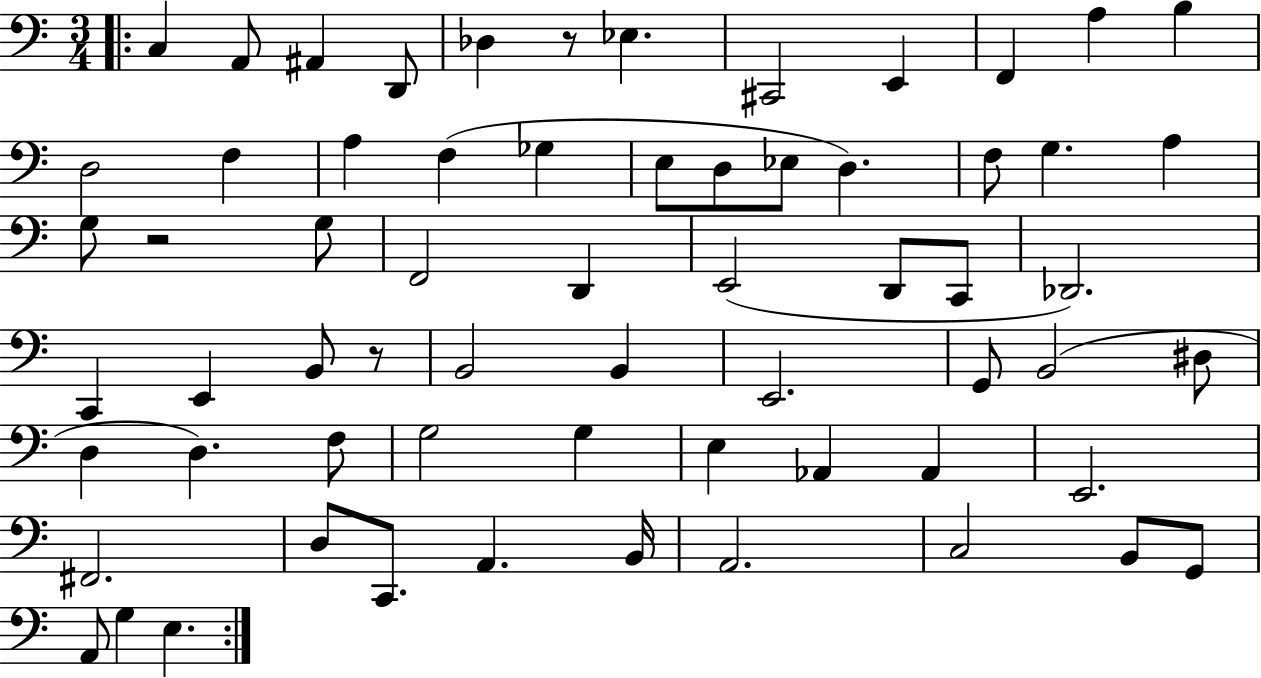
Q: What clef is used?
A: bass